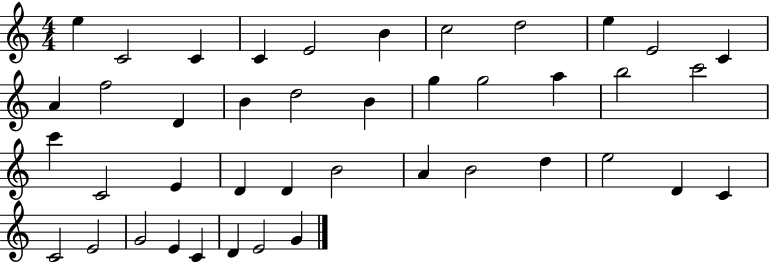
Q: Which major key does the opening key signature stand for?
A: C major